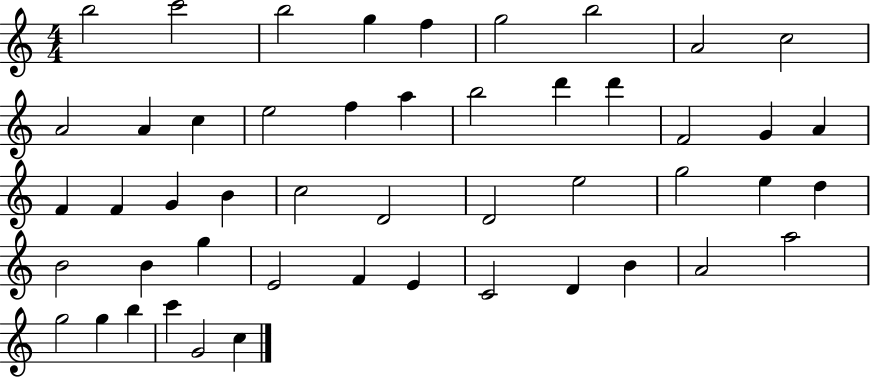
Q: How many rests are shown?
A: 0